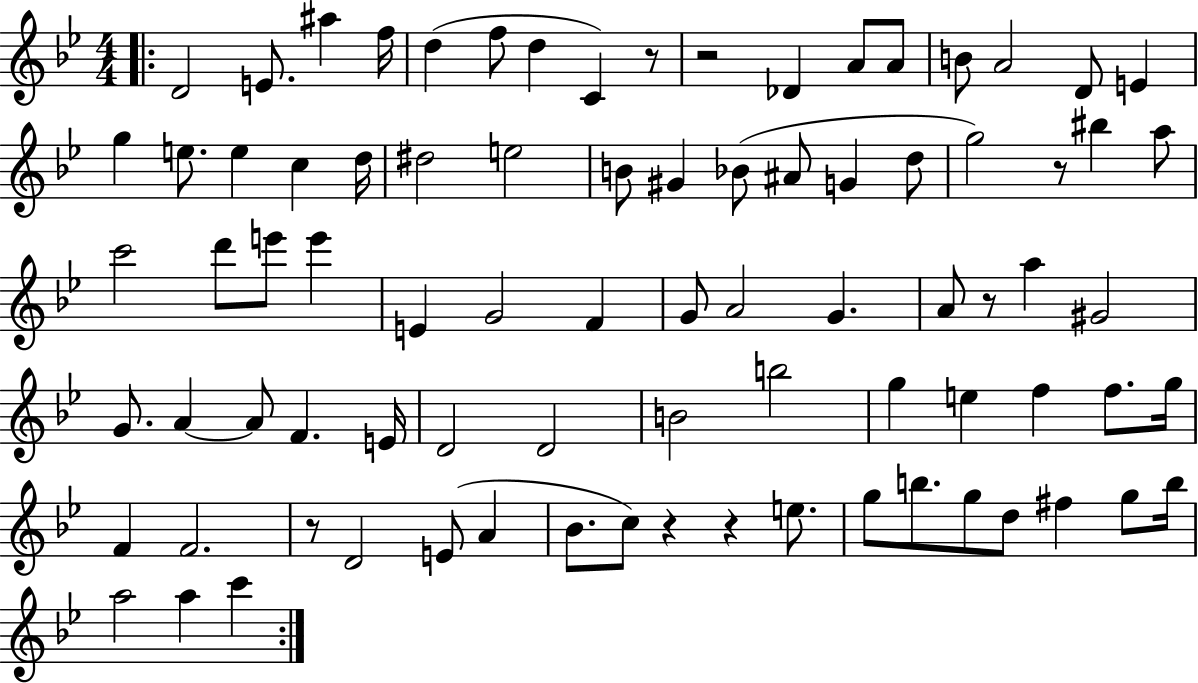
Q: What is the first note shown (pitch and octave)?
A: D4